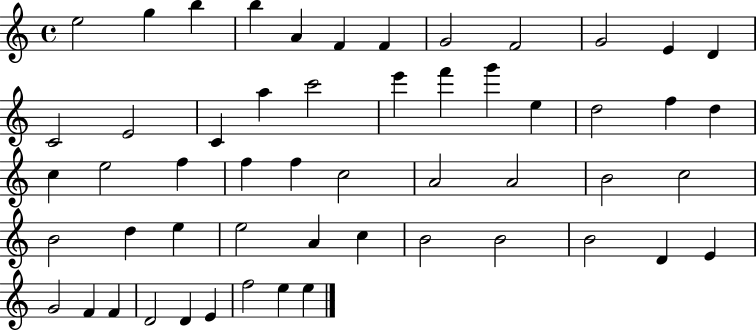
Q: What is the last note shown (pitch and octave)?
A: E5